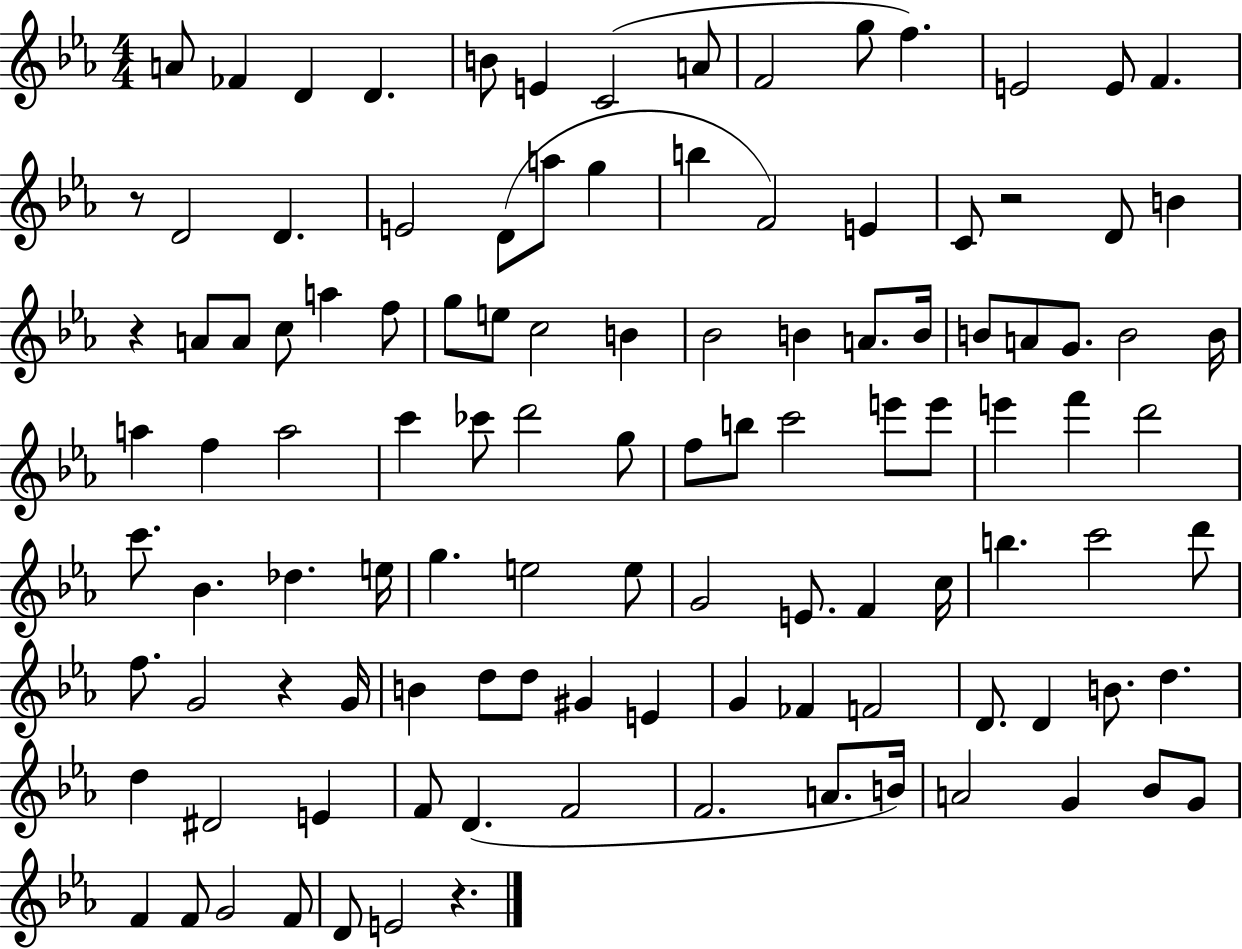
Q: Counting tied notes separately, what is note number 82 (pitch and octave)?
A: G4